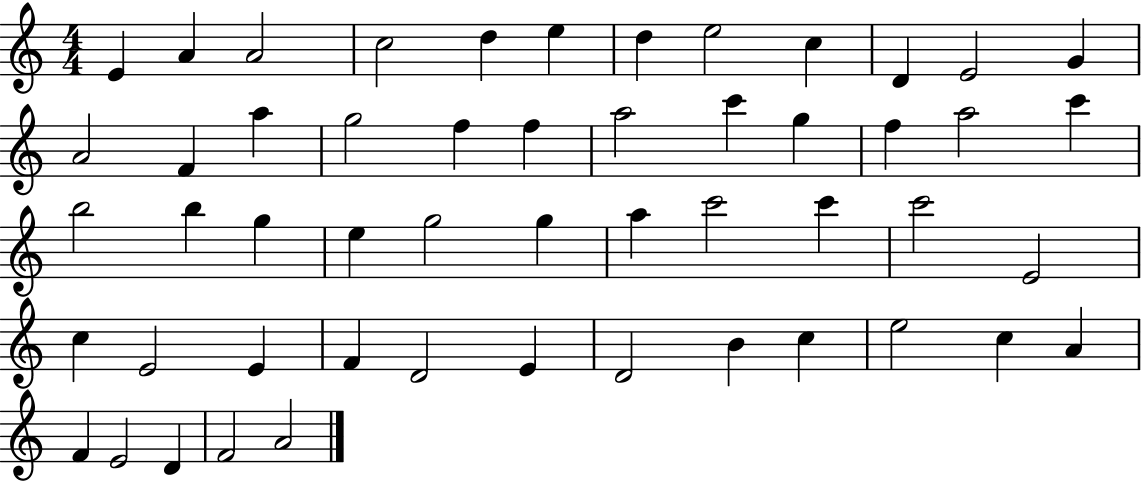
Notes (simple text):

E4/q A4/q A4/h C5/h D5/q E5/q D5/q E5/h C5/q D4/q E4/h G4/q A4/h F4/q A5/q G5/h F5/q F5/q A5/h C6/q G5/q F5/q A5/h C6/q B5/h B5/q G5/q E5/q G5/h G5/q A5/q C6/h C6/q C6/h E4/h C5/q E4/h E4/q F4/q D4/h E4/q D4/h B4/q C5/q E5/h C5/q A4/q F4/q E4/h D4/q F4/h A4/h